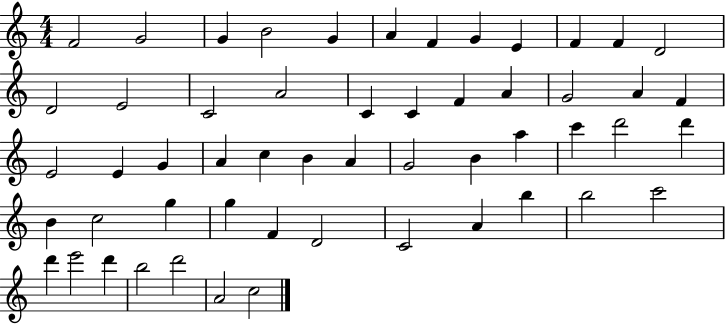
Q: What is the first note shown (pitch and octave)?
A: F4